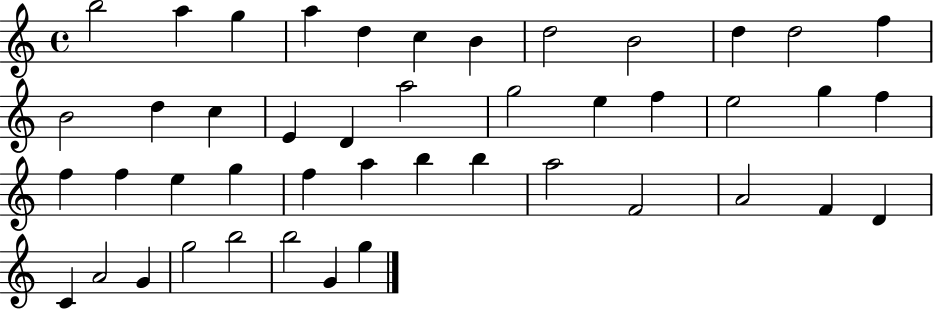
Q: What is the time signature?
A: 4/4